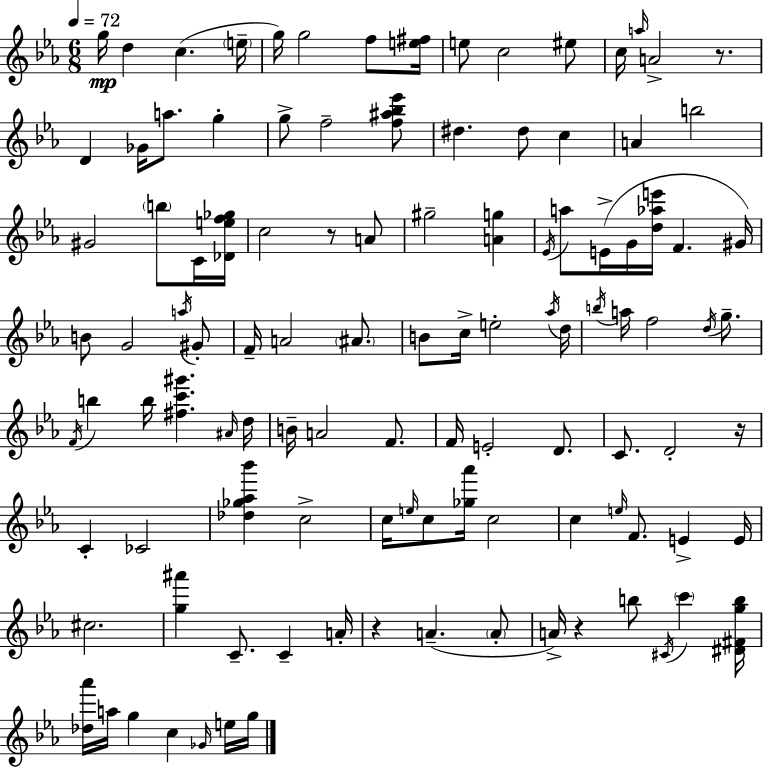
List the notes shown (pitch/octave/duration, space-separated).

G5/s D5/q C5/q. E5/s G5/s G5/h F5/e [E5,F#5]/s E5/e C5/h E#5/e C5/s {A5/s} A4/h R/e. D4/q Gb4/s A5/e. G5/q G5/e F5/h [F5,A#5,Bb5,Eb6]/e D#5/q. D#5/e C5/q A4/q B5/h G#4/h B5/e C4/s [Db4,E5,F5,Gb5]/s C5/h R/e A4/e G#5/h [A4,G5]/q {Eb4/s} A5/e E4/s G4/s [D5,Ab5,E6]/s F4/q. G#4/s B4/e G4/h {A5/s} G#4/e F4/s A4/h A#4/e. B4/e C5/s E5/h {Ab5/s} D5/s {B5/s} A5/s F5/h {D5/s} G5/e. {F4/s} B5/q B5/s [F#5,C6,G#6]/q. {A#4/s} D5/s B4/s A4/h F4/e. F4/s E4/h D4/e. C4/e. D4/h R/s C4/q Cb4/h [Db5,Gb5,Ab5,Bb6]/q C5/h C5/s {E5/s} C5/e [Gb5,Ab6]/s C5/h C5/q {E5/s} F4/e. E4/q E4/s C#5/h. [G5,A#6]/q C4/e. C4/q A4/s R/q A4/q. A4/e A4/s R/q B5/e {C#4/s} C6/q [D#4,F#4,G5,B5]/s [Db5,Ab6]/s A5/s G5/q C5/q {Gb4/s} E5/s G5/s